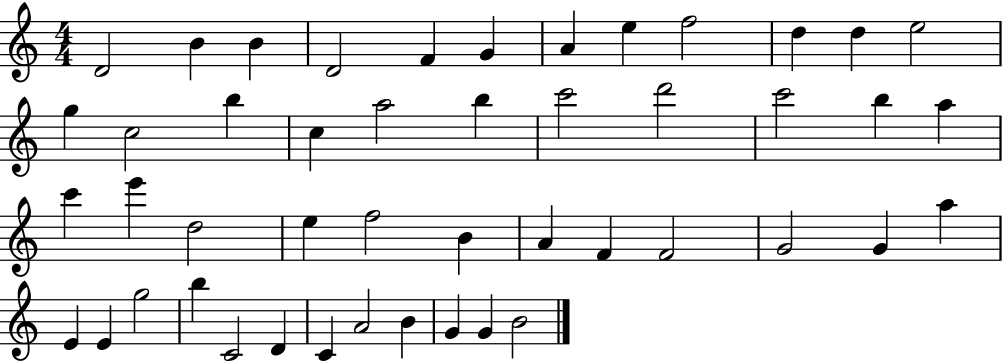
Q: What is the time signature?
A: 4/4